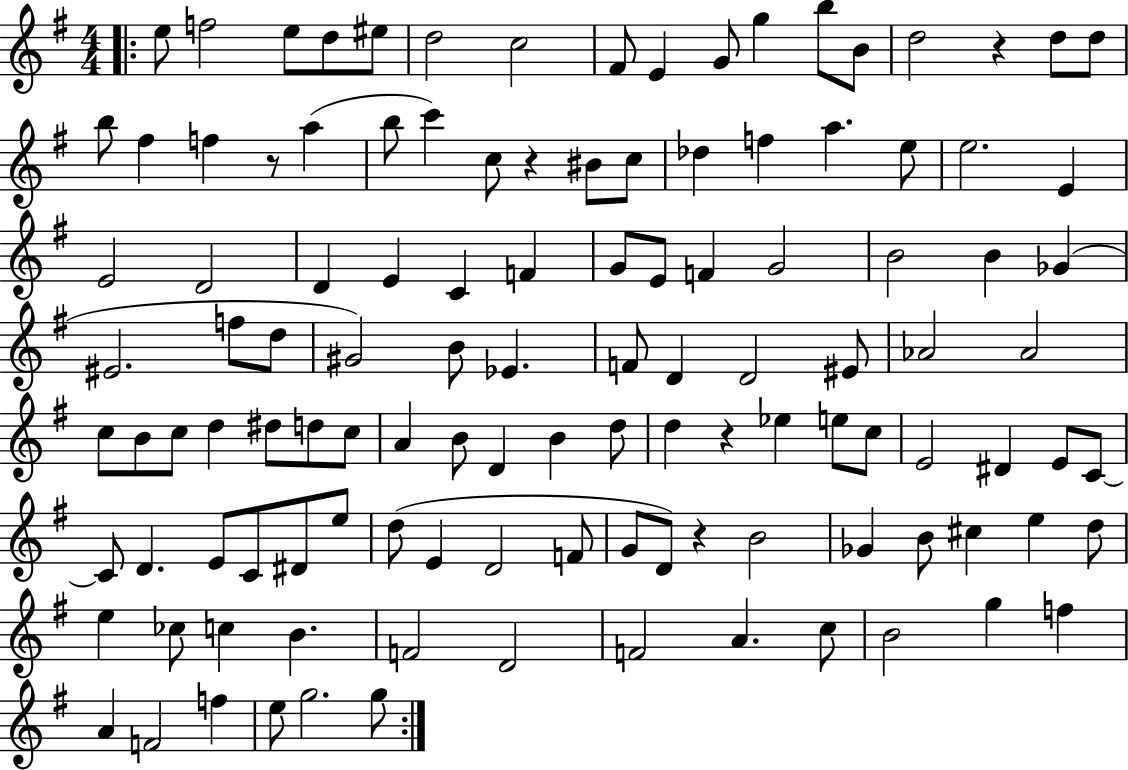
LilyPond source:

{
  \clef treble
  \numericTimeSignature
  \time 4/4
  \key g \major
  \repeat volta 2 { \bar ".|:" e''8 f''2 e''8 d''8 eis''8 | d''2 c''2 | fis'8 e'4 g'8 g''4 b''8 b'8 | d''2 r4 d''8 d''8 | \break b''8 fis''4 f''4 r8 a''4( | b''8 c'''4) c''8 r4 bis'8 c''8 | des''4 f''4 a''4. e''8 | e''2. e'4 | \break e'2 d'2 | d'4 e'4 c'4 f'4 | g'8 e'8 f'4 g'2 | b'2 b'4 ges'4( | \break eis'2. f''8 d''8 | gis'2) b'8 ees'4. | f'8 d'4 d'2 eis'8 | aes'2 aes'2 | \break c''8 b'8 c''8 d''4 dis''8 d''8 c''8 | a'4 b'8 d'4 b'4 d''8 | d''4 r4 ees''4 e''8 c''8 | e'2 dis'4 e'8 c'8~ | \break c'8 d'4. e'8 c'8 dis'8 e''8 | d''8( e'4 d'2 f'8 | g'8 d'8) r4 b'2 | ges'4 b'8 cis''4 e''4 d''8 | \break e''4 ces''8 c''4 b'4. | f'2 d'2 | f'2 a'4. c''8 | b'2 g''4 f''4 | \break a'4 f'2 f''4 | e''8 g''2. g''8 | }
}